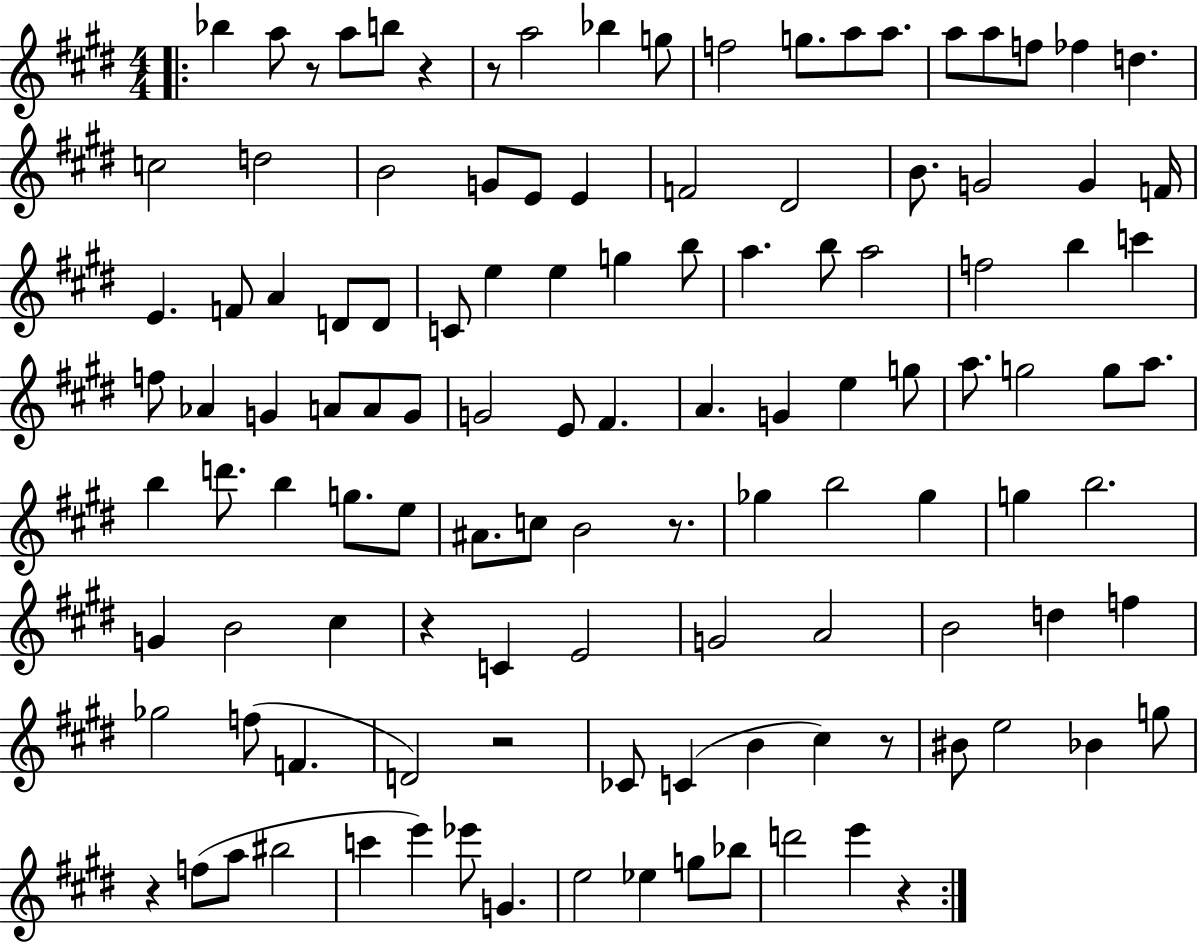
Bb5/q A5/e R/e A5/e B5/e R/q R/e A5/h Bb5/q G5/e F5/h G5/e. A5/e A5/e. A5/e A5/e F5/e Fb5/q D5/q. C5/h D5/h B4/h G4/e E4/e E4/q F4/h D#4/h B4/e. G4/h G4/q F4/s E4/q. F4/e A4/q D4/e D4/e C4/e E5/q E5/q G5/q B5/e A5/q. B5/e A5/h F5/h B5/q C6/q F5/e Ab4/q G4/q A4/e A4/e G4/e G4/h E4/e F#4/q. A4/q. G4/q E5/q G5/e A5/e. G5/h G5/e A5/e. B5/q D6/e. B5/q G5/e. E5/e A#4/e. C5/e B4/h R/e. Gb5/q B5/h Gb5/q G5/q B5/h. G4/q B4/h C#5/q R/q C4/q E4/h G4/h A4/h B4/h D5/q F5/q Gb5/h F5/e F4/q. D4/h R/h Cb4/e C4/q B4/q C#5/q R/e B#4/e E5/h Bb4/q G5/e R/q F5/e A5/e B#5/h C6/q E6/q Eb6/e G4/q. E5/h Eb5/q G5/e Bb5/e D6/h E6/q R/q